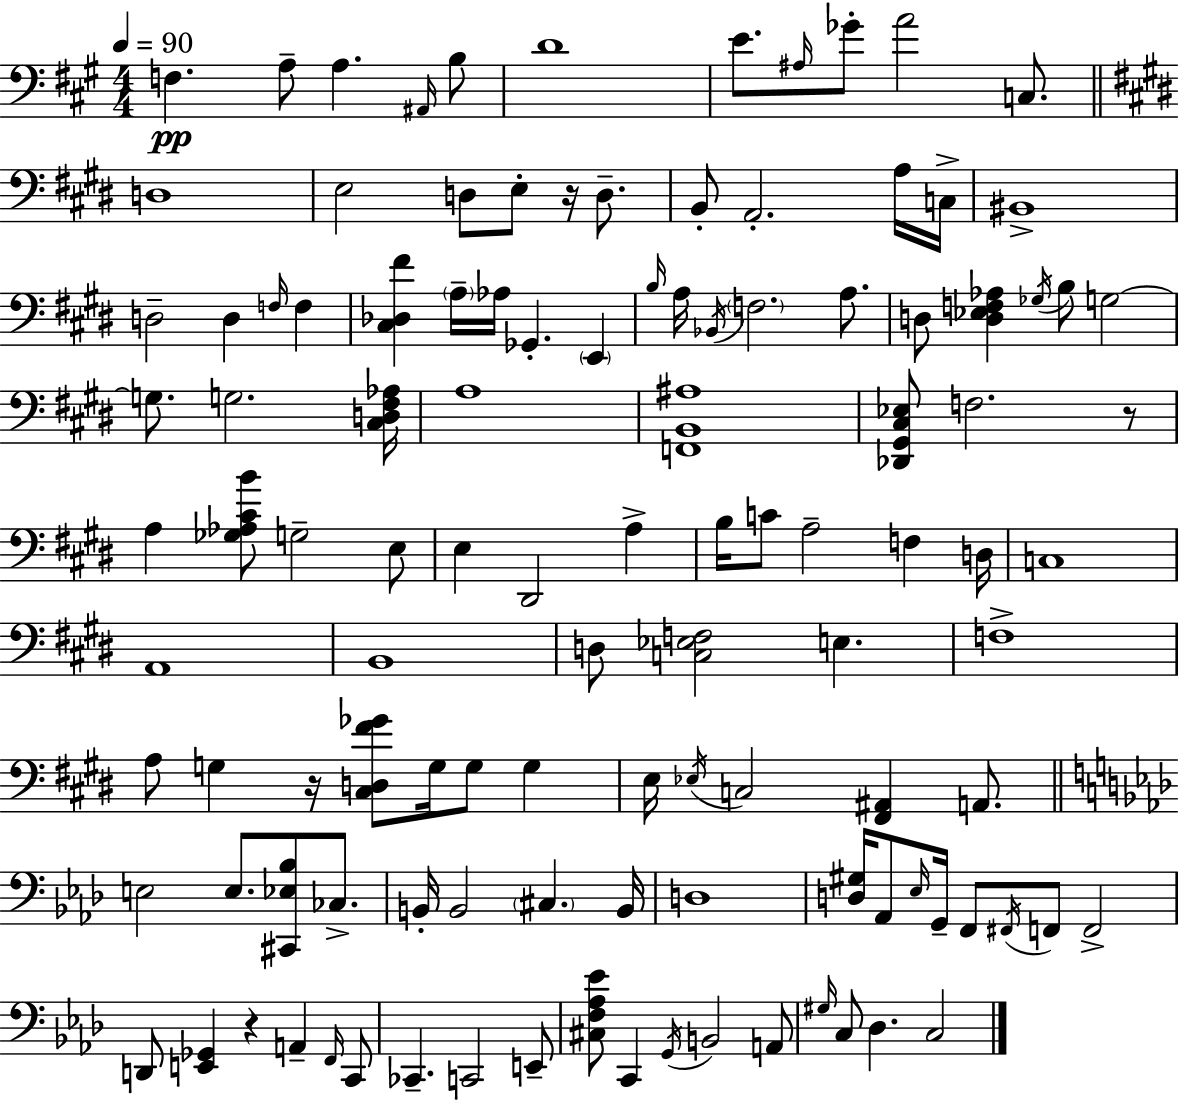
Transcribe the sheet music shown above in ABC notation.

X:1
T:
M:4/4
L:1/8
Q:1/4=90
K:A clef=bass
!pp!=F,3 !tenuto!A, A,3 {^A,,/2} B, | D8 | E3/2 {^A,/2} ._G =A4 =C,3/2 ||
K:E clef=bass
=D,8 | E,4 =D, .E, z/2 !tenuto!=D,3/2 | .B,, .A,,6 A,/2 !accent!=C,/2 | !accent!^B,,8 |
!tenuto!=D,4 =D,2 {=F,/2} =F,2 | [C,_D,F]2 !tenuto!A,/2 _A,/2 ._G,,3 E,,2 | {B,/2} A,/2 {/_B,,/2} =F,6 A,3/2 | =D, [=D,_E,=F,_A,]2 {/_G,/2} B, =G,4- |
=G,3/2 =G,6 [C,=D,F,_A,]/2 | A,8 | [=F,,B,,^A,]8 | [_D,,G,,C,_E,] =F,6 z |
A,2 [_G,_A,CB] !tenuto!=G,4 E, | E,2 D,,4 !accent!A,2 | B,/2 =C !tenuto!A,4 =F,2 =D,/2 | =C,8 |
A,,8 | B,,8 | =D, [=C,_E,=F,]4 =E,3 | !accent!=F,8 |
A, =G,2 z/2 [C,=D,F_G] =G,/2 =G, =G,2 | E,/2 {/_E,/2} =C,4 [F,,^A,,]2 =A,,3/2 ||
K:Ab clef=bass
=E,4 =E,3/2 [^C,,_E,B,] !accent!_C,3/2 | .=B,,/2 =B,,4 ^C,3 =B,,/2 | =D,8 | [=D,^G,]/2 A,, {E,/2} !tenuto!=G,,/2 F,, {/^F,,/2} =F,, !accent!=F,,4 |
=D,, [=E,,_G,,]2 z2 !tenuto!=A,,2 {F,,/2} C,, | !tenuto!_C,,3 =C,,4 !tenuto!=E,, | [^C,F,A,E] =C,,2 {/G,,/2} =B,,4 =A,, | {^G,/2} C, D,3 C,4 |]